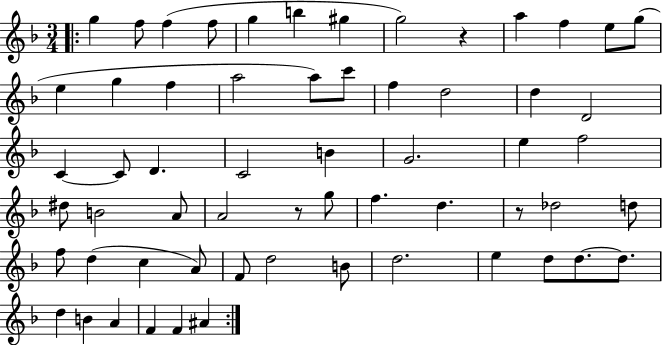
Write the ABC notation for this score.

X:1
T:
M:3/4
L:1/8
K:F
|: g2 f (f2 f | g2 =b2 ^g2 | g4) z2 | a2 f2 e (g |
e2 g2 f2 | a4 a) c' | f2 d4 | d2 D4 |
C2- C D3 | C4 =B2 | G6 | e2 f4 |
^d =B4 A | A4 z g | f3 d3 | z _d4 =d |
f (d2 c2 A) | F d4 =B | d6 | e2 d d3/2- d3/2 |
d2 =B2 A2 | F2 F2 ^A2 :|